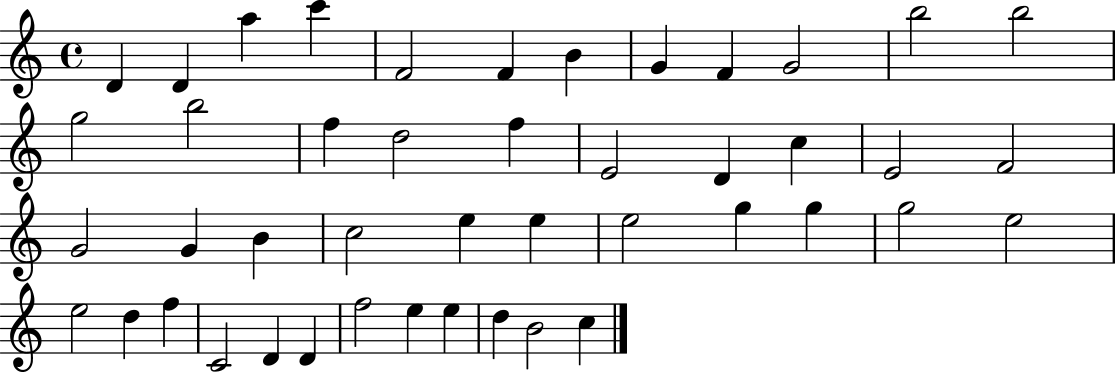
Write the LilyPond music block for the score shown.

{
  \clef treble
  \time 4/4
  \defaultTimeSignature
  \key c \major
  d'4 d'4 a''4 c'''4 | f'2 f'4 b'4 | g'4 f'4 g'2 | b''2 b''2 | \break g''2 b''2 | f''4 d''2 f''4 | e'2 d'4 c''4 | e'2 f'2 | \break g'2 g'4 b'4 | c''2 e''4 e''4 | e''2 g''4 g''4 | g''2 e''2 | \break e''2 d''4 f''4 | c'2 d'4 d'4 | f''2 e''4 e''4 | d''4 b'2 c''4 | \break \bar "|."
}